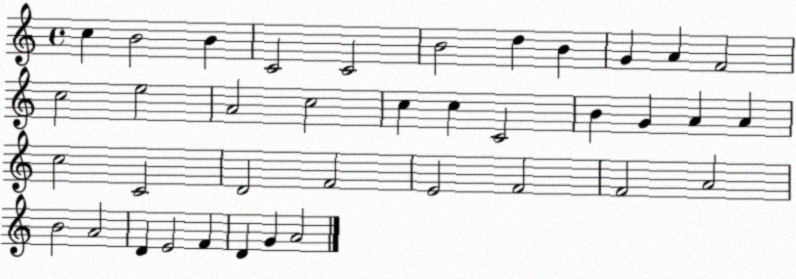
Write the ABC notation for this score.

X:1
T:
M:C
L:1/8
K:C
c2 B4 B2 | C4 C4 | B4 d2 B2 | G2 A2 F4 |
c4 e4 | A4 c4 | c2 c2 C4 | B2 G2 A2 A2 |
c4 C4 | D4 F4 | E4 F4 | F4 A4 |
B4 A4 | D2 E4 F2 | D2 G2 A4 |]